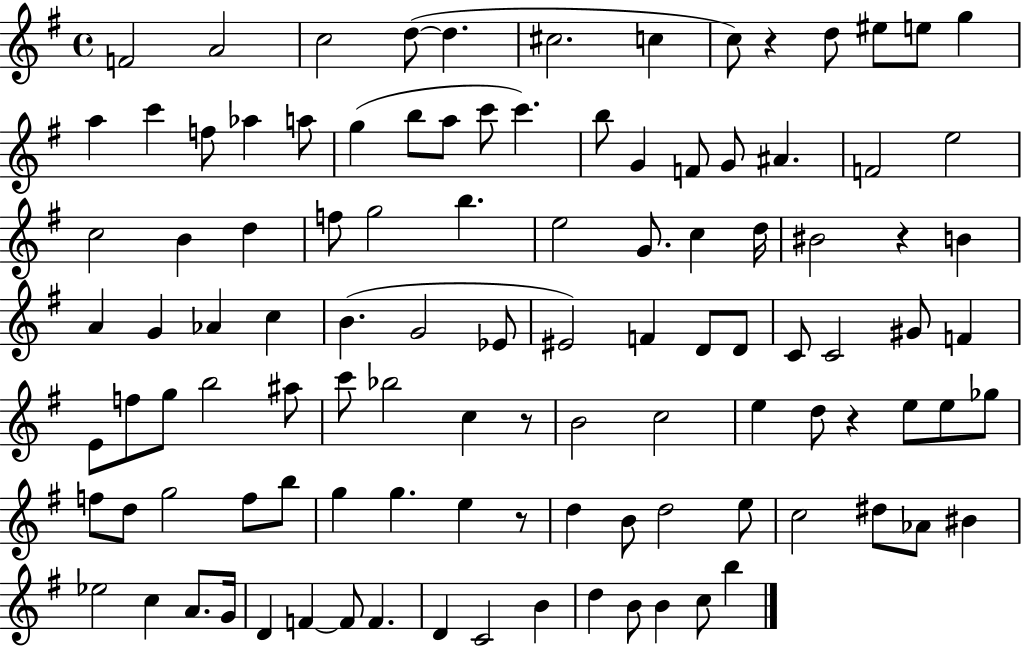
F4/h A4/h C5/h D5/e D5/q. C#5/h. C5/q C5/e R/q D5/e E#5/e E5/e G5/q A5/q C6/q F5/e Ab5/q A5/e G5/q B5/e A5/e C6/e C6/q. B5/e G4/q F4/e G4/e A#4/q. F4/h E5/h C5/h B4/q D5/q F5/e G5/h B5/q. E5/h G4/e. C5/q D5/s B#4/h R/q B4/q A4/q G4/q Ab4/q C5/q B4/q. G4/h Eb4/e E#4/h F4/q D4/e D4/e C4/e C4/h G#4/e F4/q E4/e F5/e G5/e B5/h A#5/e C6/e Bb5/h C5/q R/e B4/h C5/h E5/q D5/e R/q E5/e E5/e Gb5/e F5/e D5/e G5/h F5/e B5/e G5/q G5/q. E5/q R/e D5/q B4/e D5/h E5/e C5/h D#5/e Ab4/e B#4/q Eb5/h C5/q A4/e. G4/s D4/q F4/q F4/e F4/q. D4/q C4/h B4/q D5/q B4/e B4/q C5/e B5/q